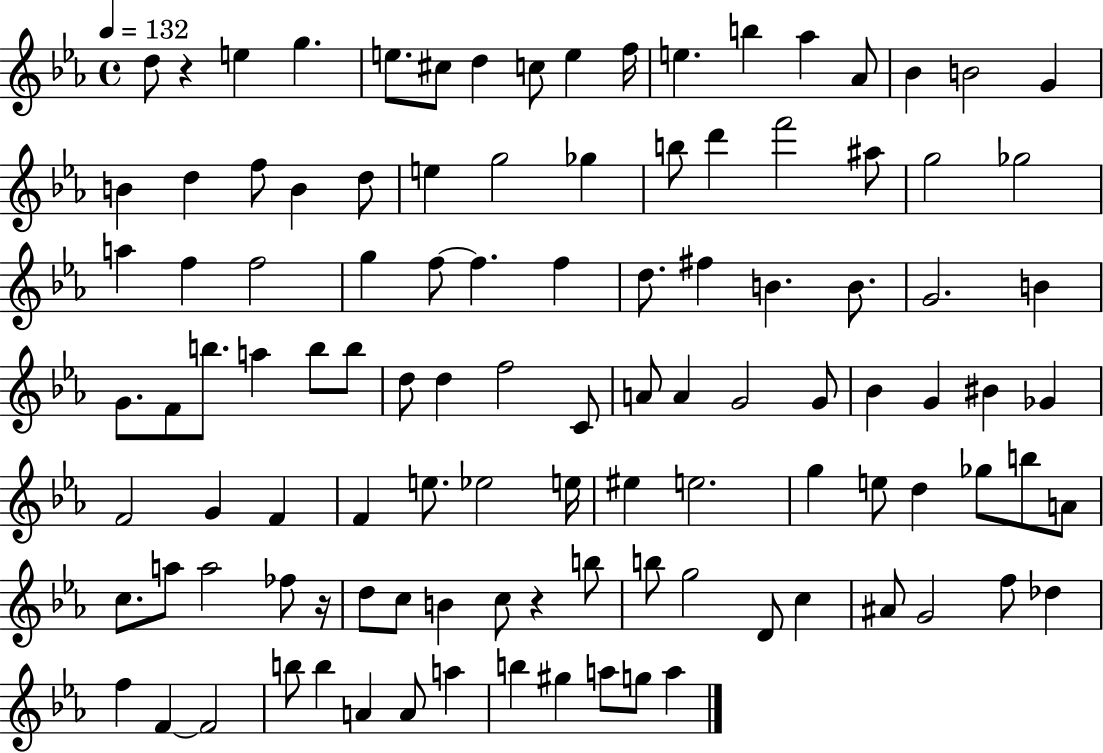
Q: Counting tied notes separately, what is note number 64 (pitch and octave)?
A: F4